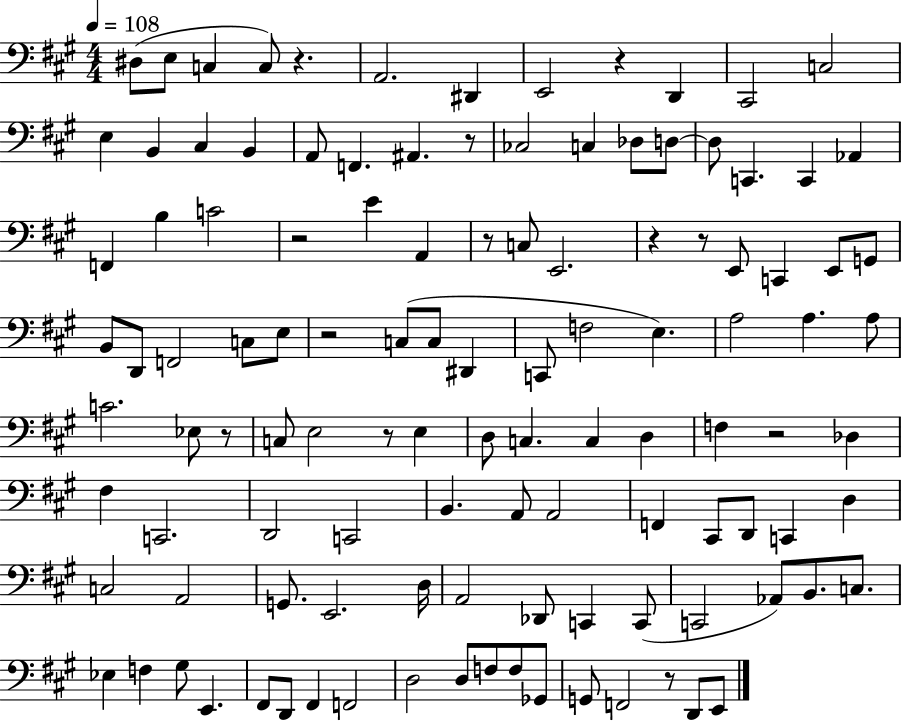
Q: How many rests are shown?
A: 12